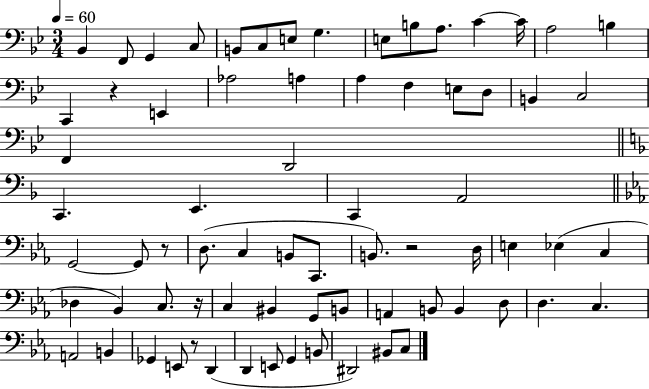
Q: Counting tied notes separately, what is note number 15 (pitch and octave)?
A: B3